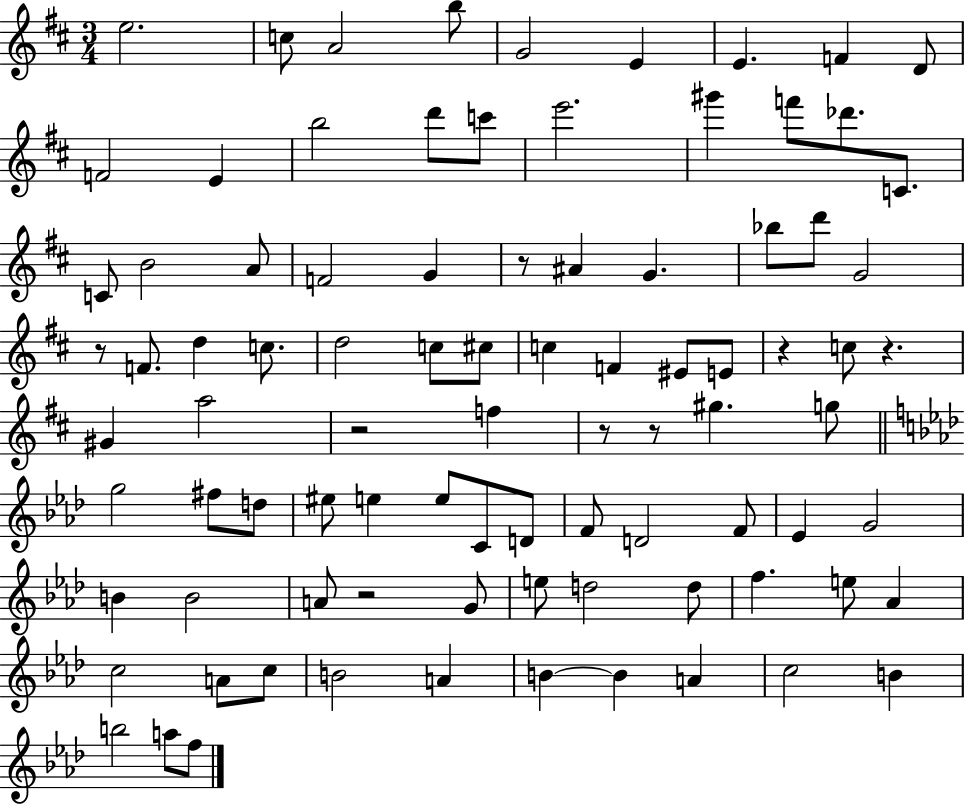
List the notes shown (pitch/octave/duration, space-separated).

E5/h. C5/e A4/h B5/e G4/h E4/q E4/q. F4/q D4/e F4/h E4/q B5/h D6/e C6/e E6/h. G#6/q F6/e Db6/e. C4/e. C4/e B4/h A4/e F4/h G4/q R/e A#4/q G4/q. Bb5/e D6/e G4/h R/e F4/e. D5/q C5/e. D5/h C5/e C#5/e C5/q F4/q E#4/e E4/e R/q C5/e R/q. G#4/q A5/h R/h F5/q R/e R/e G#5/q. G5/e G5/h F#5/e D5/e E#5/e E5/q E5/e C4/e D4/e F4/e D4/h F4/e Eb4/q G4/h B4/q B4/h A4/e R/h G4/e E5/e D5/h D5/e F5/q. E5/e Ab4/q C5/h A4/e C5/e B4/h A4/q B4/q B4/q A4/q C5/h B4/q B5/h A5/e F5/e